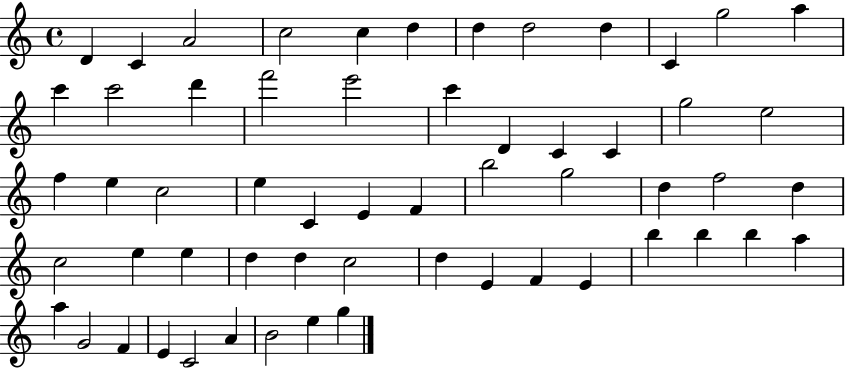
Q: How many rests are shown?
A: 0